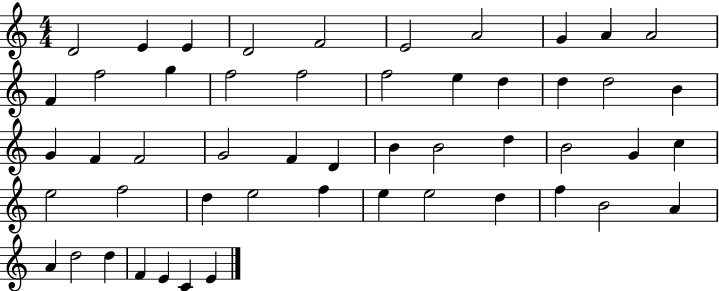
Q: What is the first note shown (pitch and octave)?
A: D4